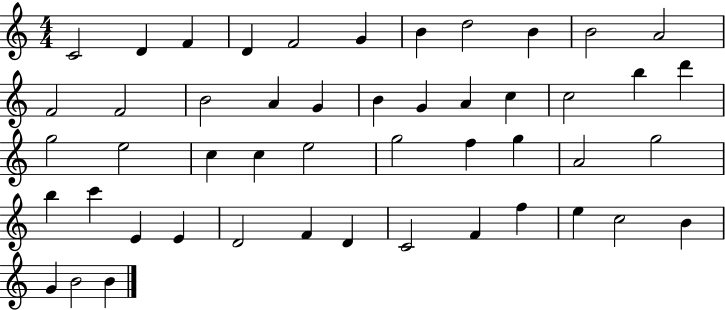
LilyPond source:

{
  \clef treble
  \numericTimeSignature
  \time 4/4
  \key c \major
  c'2 d'4 f'4 | d'4 f'2 g'4 | b'4 d''2 b'4 | b'2 a'2 | \break f'2 f'2 | b'2 a'4 g'4 | b'4 g'4 a'4 c''4 | c''2 b''4 d'''4 | \break g''2 e''2 | c''4 c''4 e''2 | g''2 f''4 g''4 | a'2 g''2 | \break b''4 c'''4 e'4 e'4 | d'2 f'4 d'4 | c'2 f'4 f''4 | e''4 c''2 b'4 | \break g'4 b'2 b'4 | \bar "|."
}